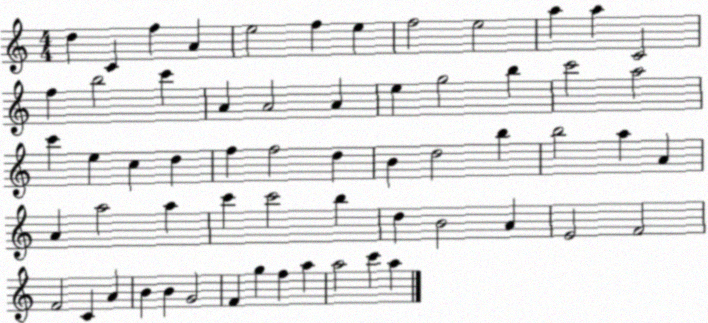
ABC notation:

X:1
T:
M:4/4
L:1/8
K:C
d2 C2 f2 A2 | e4 f2 e2 | f4 e4 | a2 a2 C4 |
f2 b4 c'2 | A2 A4 A2 | e2 g4 b2 | c'4 a4 |
c'2 e2 c2 d2 | f2 f4 d2 | B2 d4 b2 | b4 a2 A2 |
A2 a4 a2 | c'2 c'4 b2 | d2 B4 A2 | E4 F4 |
F4 C2 A2 | B2 B2 G4 | F2 g2 f2 a2 | a4 c'2 a2 |]